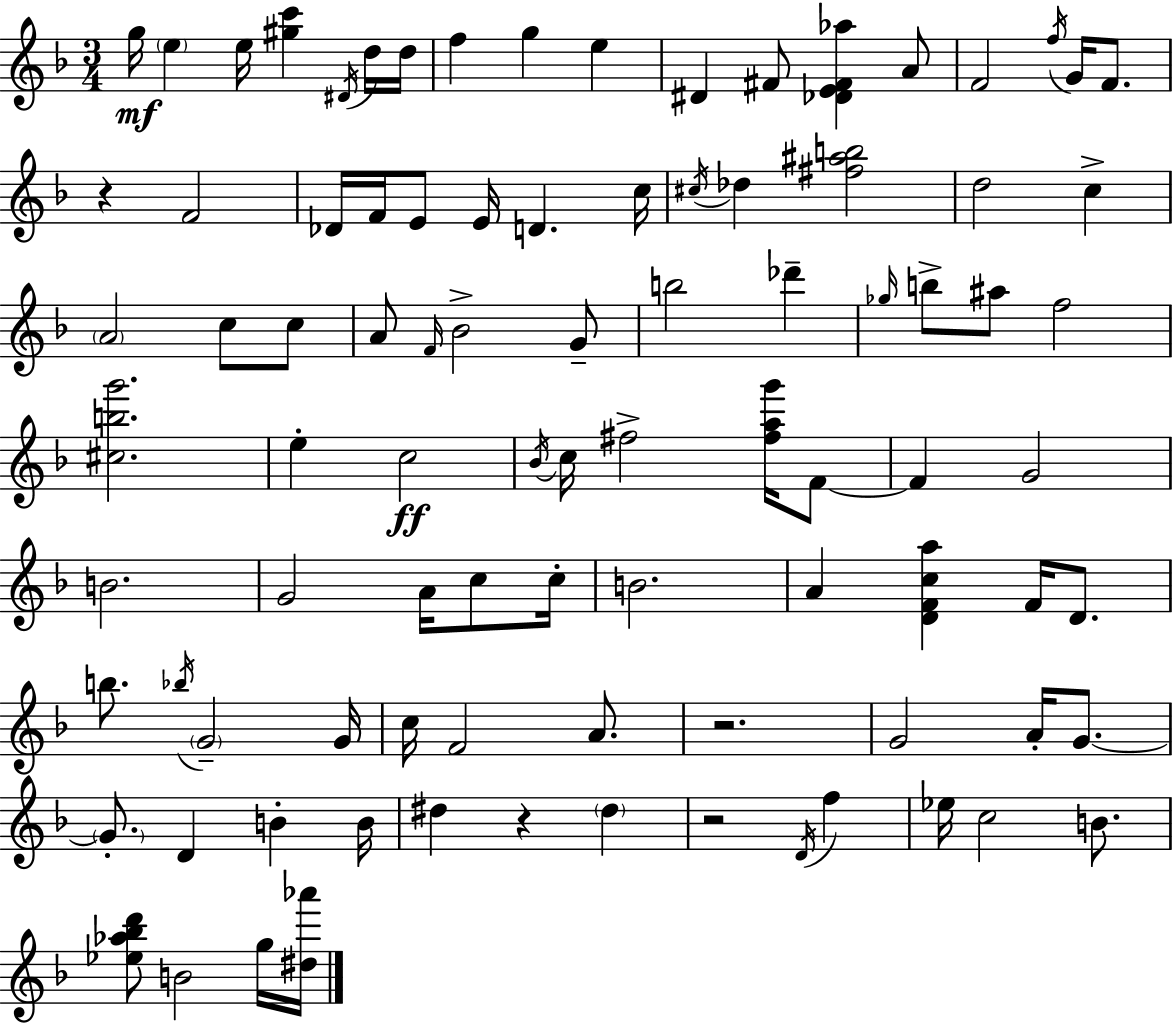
{
  \clef treble
  \numericTimeSignature
  \time 3/4
  \key f \major
  g''16\mf \parenthesize e''4 e''16 <gis'' c'''>4 \acciaccatura { dis'16 } d''16 d''16 | f''4 g''4 e''4 | dis'4 fis'8 <des' e' fis' aes''>4 a'8 | f'2 \acciaccatura { f''16 } g'16 f'8. | \break r4 f'2 | des'16 f'16 e'8 e'16 d'4. c''16 | \acciaccatura { cis''16 } des''4 <fis'' ais'' b''>2 | d''2 c''4-> | \break \parenthesize a'2 c''8 c''8 | a'8 \grace { f'16 } bes'2-> g'8-- | b''2 des'''4-- | \grace { ges''16 } b''8-> ais''8 f''2 | \break <cis'' b'' g'''>2. | e''4-. c''2\ff | \acciaccatura { bes'16 } c''16 fis''2-> <fis'' a'' g'''>16 f'8~ | f'4 g'2 | \break b'2. | g'2 a'16 c''8 c''16-. | b'2. | a'4 <d' f' c'' a''>4 f'16 d'8. | \break b''8. \acciaccatura { bes''16 } \parenthesize g'2-- g'16 | c''16 f'2 a'8. | r2. | g'2 a'16-. g'8.~ | \break \parenthesize g'8.-. d'4 b'4-. b'16 | dis''4 r4 \parenthesize dis''4 | r2 \acciaccatura { d'16 } f''4 | ees''16 c''2 b'8. | \break <ees'' aes'' bes'' d'''>8 b'2 g''16 <dis'' aes'''>16 | \bar "|."
}